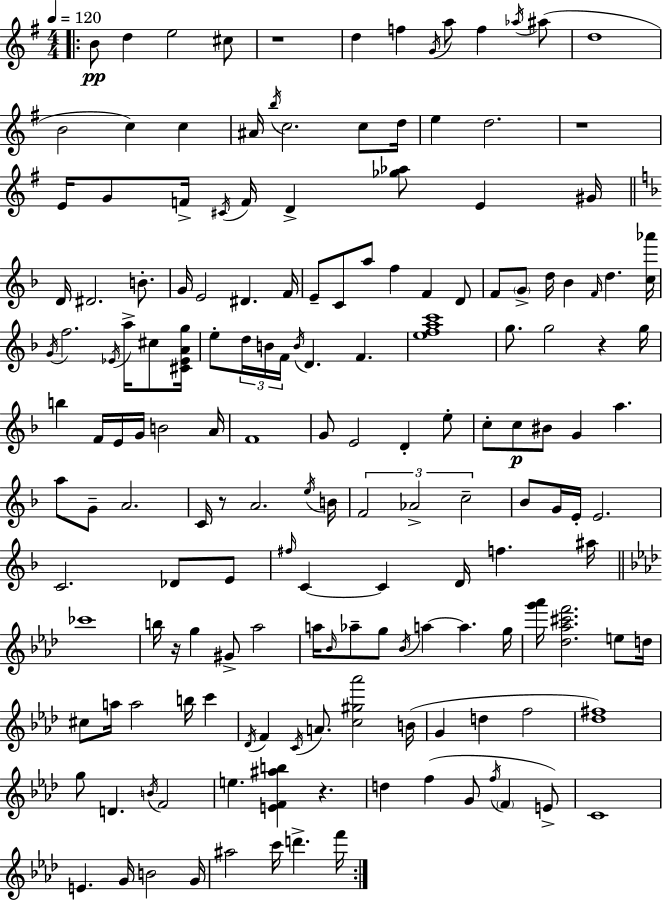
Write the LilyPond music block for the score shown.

{
  \clef treble
  \numericTimeSignature
  \time 4/4
  \key e \minor
  \tempo 4 = 120
  \repeat volta 2 { \bar ".|:" b'8\pp d''4 e''2 cis''8 | r1 | d''4 f''4 \acciaccatura { g'16 } a''8 f''4 \acciaccatura { aes''16 } ais''8( | d''1 | \break b'2 c''4) c''4 | ais'16 \acciaccatura { b''16 } c''2. c''8 d''16 | e''4 d''2. | r1 | \break e'16 g'8 f'16-> \acciaccatura { cis'16 } f'16 d'4-> <ges'' aes''>8 e'4 gis'16 | \bar "||" \break \key f \major d'16 dis'2. b'8.-. | g'16 e'2 dis'4. f'16 | e'8-- c'8 a''8 f''4 f'4 d'8 | f'8 \parenthesize g'8-> d''16 bes'4 \grace { f'16 } d''4. <c'' aes'''>16 | \break \acciaccatura { g'16 } f''2. \acciaccatura { ees'16 } a''16-> cis''8 <cis' ees' a' g''>16 | e''8-. \tuplet 3/2 { d''16 b'16 f'16 } \acciaccatura { b'16 } d'4. f'4. | <e'' f'' a'' c'''>1 | g''8. g''2 r4 g''16 | \break b''4 f'16 e'16 g'16 b'2 a'16 | f'1 | g'8 e'2 d'4-. e''8-. | c''8-. c''8\p bis'8 g'4 a''4. | \break a''8 g'8-- a'2. | c'16 r8 a'2. \acciaccatura { e''16 } b'16 | \tuplet 3/2 { f'2 aes'2-> c''2-- } | bes'8 g'16 e'16-. e'2. | \break c'2. des'8 e'8 | \grace { fis''16 } c'4~ c'4 d'16 f''4. ais''16 | \bar "||" \break \key aes \major ces'''1 | b''16 r16 g''4 gis'8-> aes''2 | a''16 \grace { bes'16 } aes''8-- g''8 \acciaccatura { bes'16 } a''4~ a''4. g''16 | <g''' aes'''>16 <des'' aes'' cis''' f'''>2. e''8 d''16 | \break cis''8 a''16 a''2 b''16 c'''4 | \acciaccatura { des'16 } f'4 \acciaccatura { c'16 } a'8. <c'' gis'' aes'''>2 b'16( | g'4 d''4 f''2 | <des'' fis''>1) | \break g''8 d'4. \acciaccatura { b'16 } f'2 | e''4. <e' f' ais'' b''>4 r4. | d''4 f''4( g'8 \acciaccatura { f''16 } \parenthesize f'4 e'8->) | c'1 | \break e'4. g'16 b'2 g'16 | ais''2 c'''16 d'''4.-> f'''16 | }
}